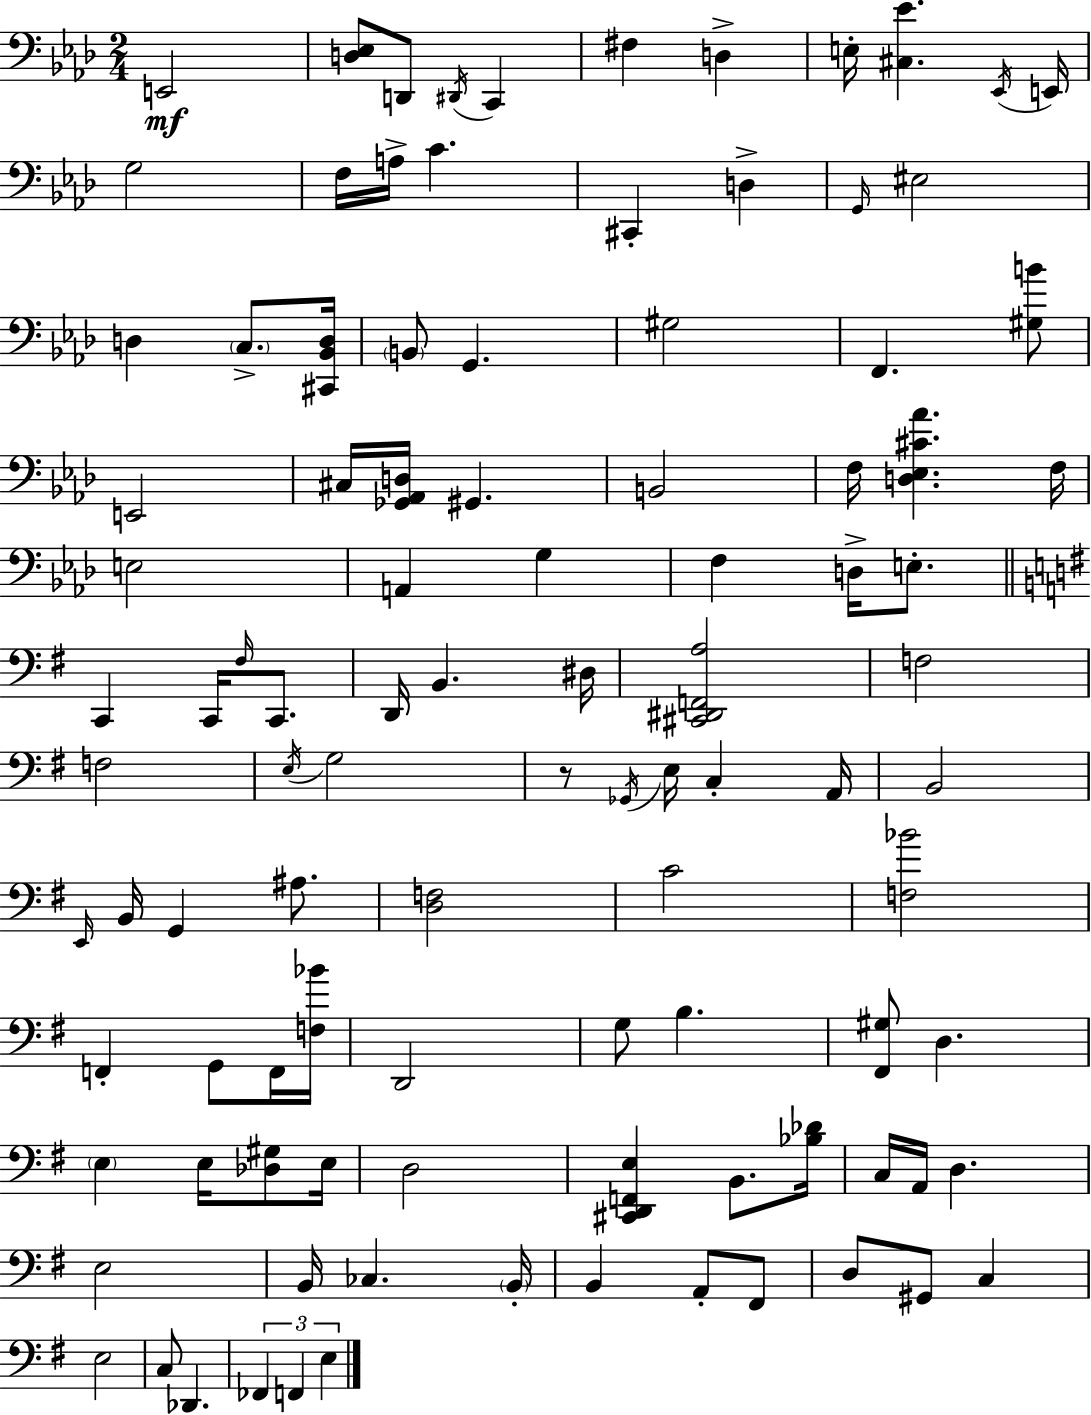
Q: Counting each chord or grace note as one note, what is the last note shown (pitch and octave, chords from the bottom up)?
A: E3